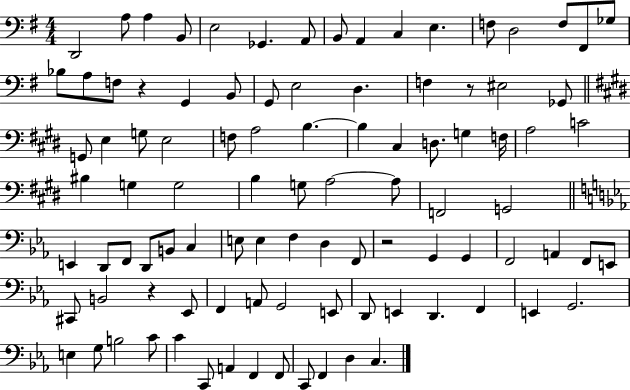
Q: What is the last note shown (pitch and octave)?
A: C3